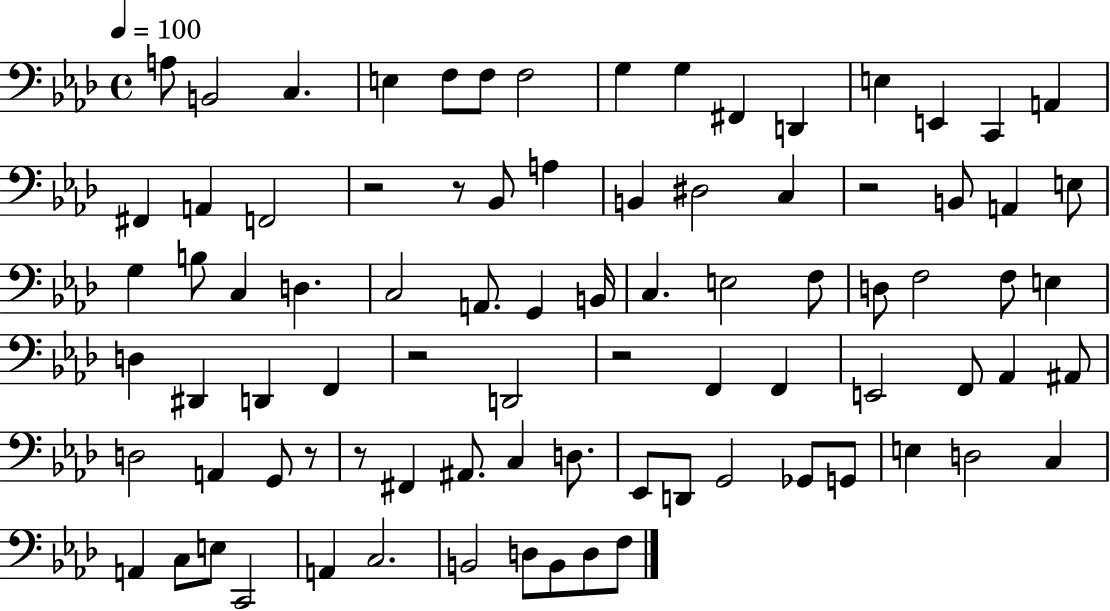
{
  \clef bass
  \time 4/4
  \defaultTimeSignature
  \key aes \major
  \tempo 4 = 100
  a8 b,2 c4. | e4 f8 f8 f2 | g4 g4 fis,4 d,4 | e4 e,4 c,4 a,4 | \break fis,4 a,4 f,2 | r2 r8 bes,8 a4 | b,4 dis2 c4 | r2 b,8 a,4 e8 | \break g4 b8 c4 d4. | c2 a,8. g,4 b,16 | c4. e2 f8 | d8 f2 f8 e4 | \break d4 dis,4 d,4 f,4 | r2 d,2 | r2 f,4 f,4 | e,2 f,8 aes,4 ais,8 | \break d2 a,4 g,8 r8 | r8 fis,4 ais,8. c4 d8. | ees,8 d,8 g,2 ges,8 g,8 | e4 d2 c4 | \break a,4 c8 e8 c,2 | a,4 c2. | b,2 d8 b,8 d8 f8 | \bar "|."
}